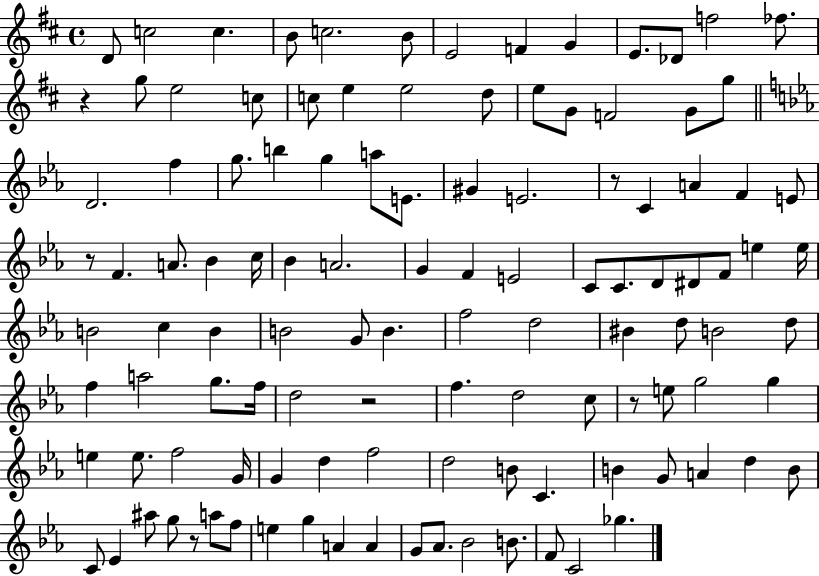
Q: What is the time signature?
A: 4/4